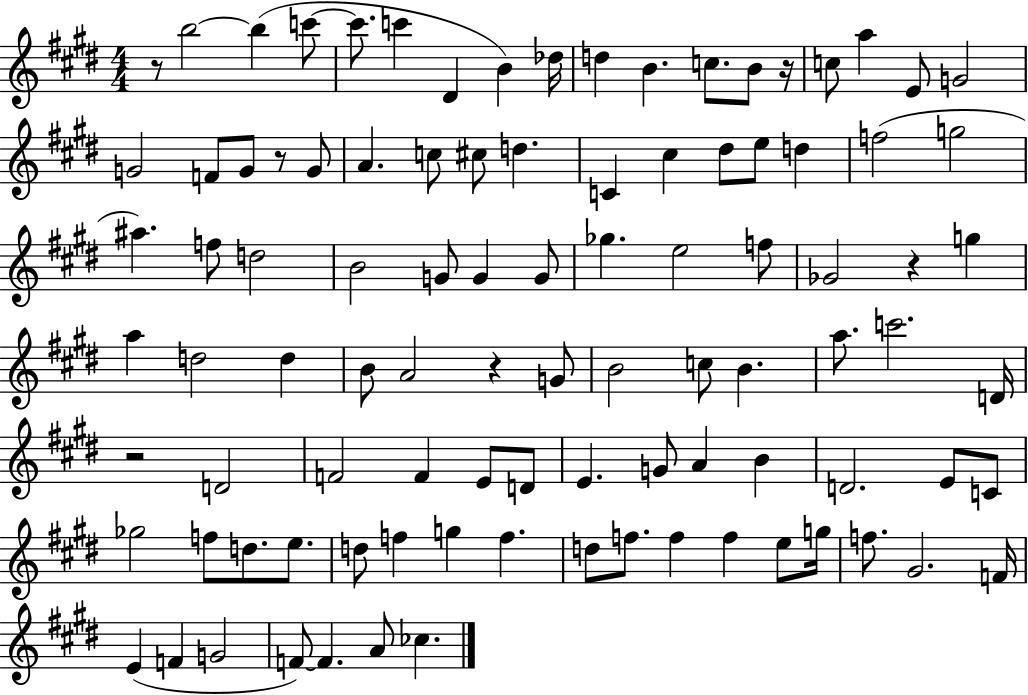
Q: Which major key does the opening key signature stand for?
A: E major